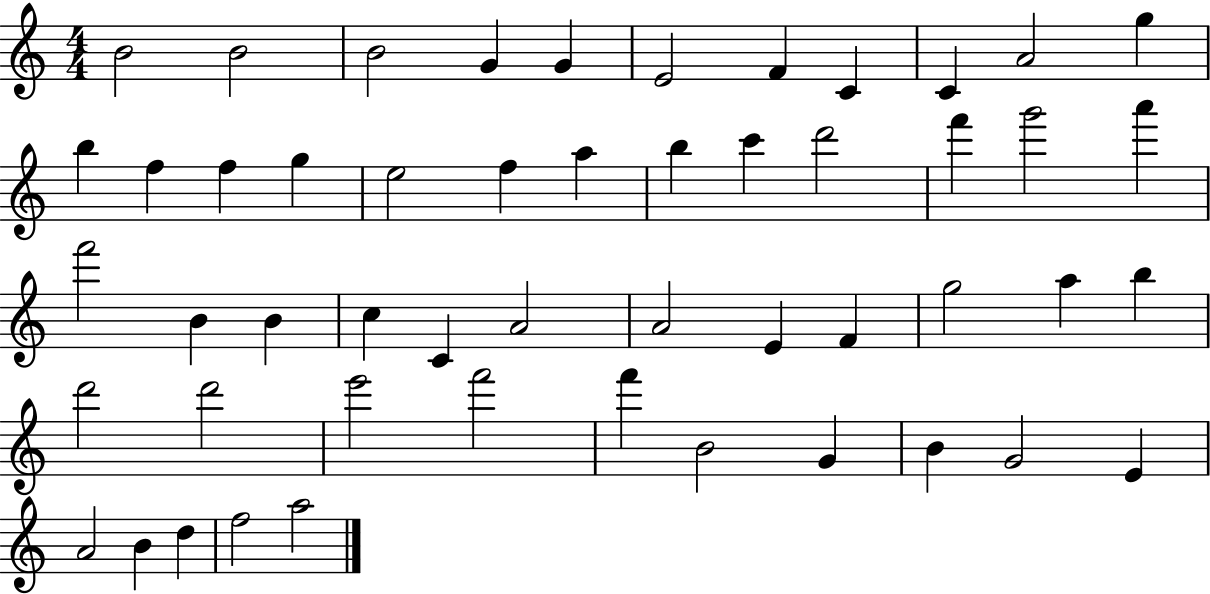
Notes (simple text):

B4/h B4/h B4/h G4/q G4/q E4/h F4/q C4/q C4/q A4/h G5/q B5/q F5/q F5/q G5/q E5/h F5/q A5/q B5/q C6/q D6/h F6/q G6/h A6/q F6/h B4/q B4/q C5/q C4/q A4/h A4/h E4/q F4/q G5/h A5/q B5/q D6/h D6/h E6/h F6/h F6/q B4/h G4/q B4/q G4/h E4/q A4/h B4/q D5/q F5/h A5/h